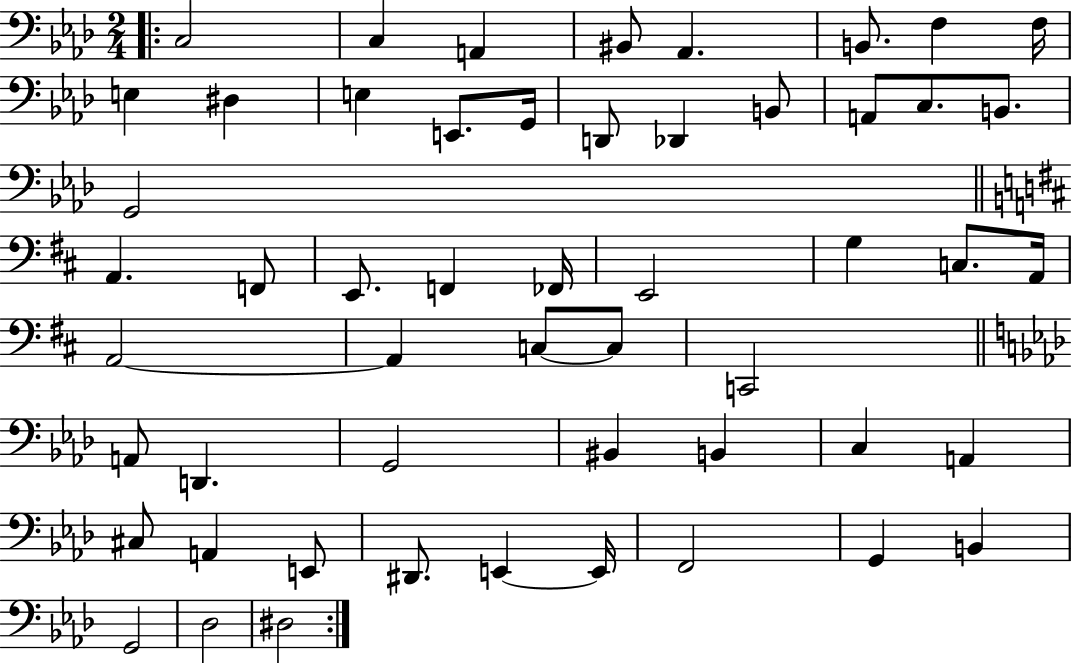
{
  \clef bass
  \numericTimeSignature
  \time 2/4
  \key aes \major
  \repeat volta 2 { \bar ".|:" c2 | c4 a,4 | bis,8 aes,4. | b,8. f4 f16 | \break e4 dis4 | e4 e,8. g,16 | d,8 des,4 b,8 | a,8 c8. b,8. | \break g,2 | \bar "||" \break \key d \major a,4. f,8 | e,8. f,4 fes,16 | e,2 | g4 c8. a,16 | \break a,2~ | a,4 c8~ c8 | c,2 | \bar "||" \break \key aes \major a,8 d,4. | g,2 | bis,4 b,4 | c4 a,4 | \break cis8 a,4 e,8 | dis,8. e,4~ e,16 | f,2 | g,4 b,4 | \break g,2 | des2 | dis2 | }
}